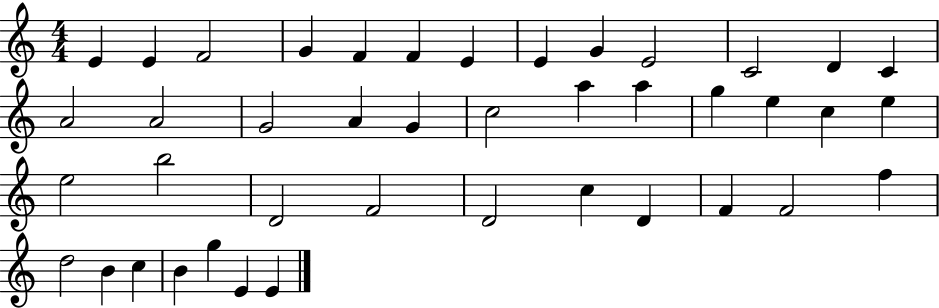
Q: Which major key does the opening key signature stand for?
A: C major